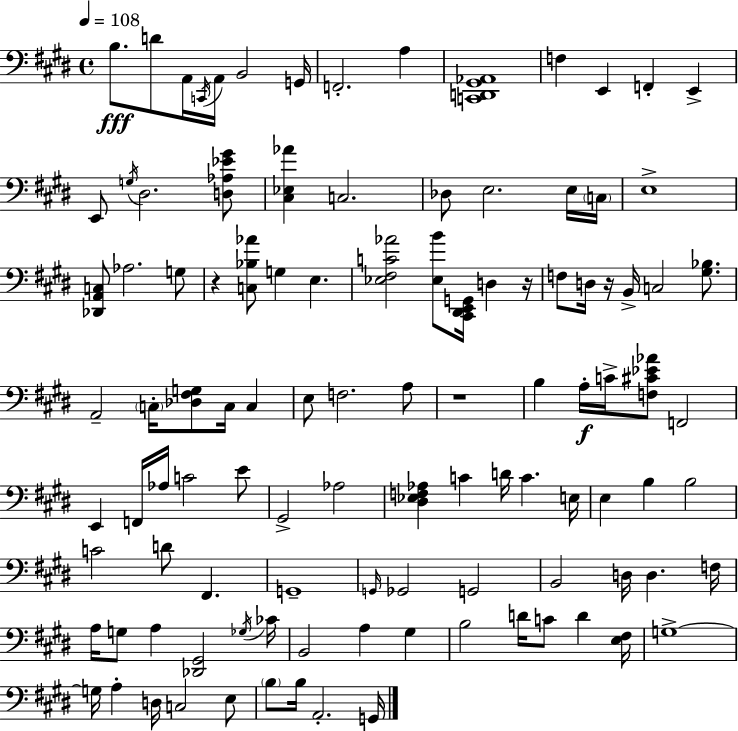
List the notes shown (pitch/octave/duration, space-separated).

B3/e. D4/e A2/s {C2/s} A2/s B2/h G2/s F2/h. A3/q [C2,D2,G#2,Ab2]/w F3/q E2/q F2/q E2/q E2/e {G3/s} D#3/h. [D3,Ab3,Eb4,G#4]/e [C#3,Eb3,Ab4]/q C3/h. Db3/e E3/h. E3/s C3/s E3/w [Db2,A2,C3]/e Ab3/h. G3/e R/q [C3,Bb3,Ab4]/e G3/q E3/q. [Eb3,F#3,C4,Ab4]/h [Eb3,B4]/e [C#2,D#2,E2,G2]/s D3/q R/s F3/e D3/s R/s B2/s C3/h [G#3,Bb3]/e. A2/h C3/s [Db3,F#3,G3]/e C3/s C3/q E3/e F3/h. A3/e R/w B3/q A3/s C4/s [F3,C#4,Eb4,Ab4]/e F2/h E2/q F2/s Ab3/s C4/h E4/e G#2/h Ab3/h [D#3,Eb3,F3,Ab3]/q C4/q D4/s C4/q. E3/s E3/q B3/q B3/h C4/h D4/e F#2/q. G2/w {G2/s} Gb2/h G2/h B2/h D3/s D3/q. F3/s A3/s G3/e A3/q [Db2,G#2]/h {Gb3/s} Cb4/s B2/h A3/q G#3/q B3/h D4/s C4/e D4/q [E3,F#3]/s G3/w G3/s A3/q D3/s C3/h E3/e B3/e B3/s A2/h. G2/s